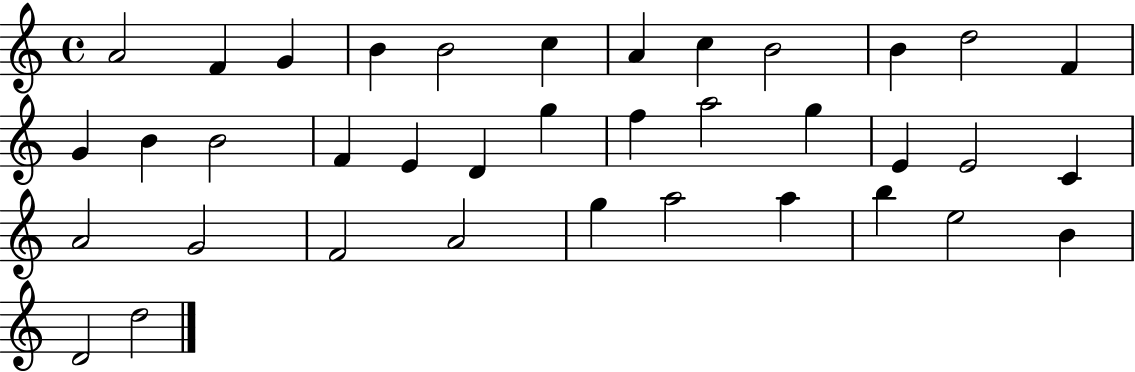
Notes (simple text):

A4/h F4/q G4/q B4/q B4/h C5/q A4/q C5/q B4/h B4/q D5/h F4/q G4/q B4/q B4/h F4/q E4/q D4/q G5/q F5/q A5/h G5/q E4/q E4/h C4/q A4/h G4/h F4/h A4/h G5/q A5/h A5/q B5/q E5/h B4/q D4/h D5/h